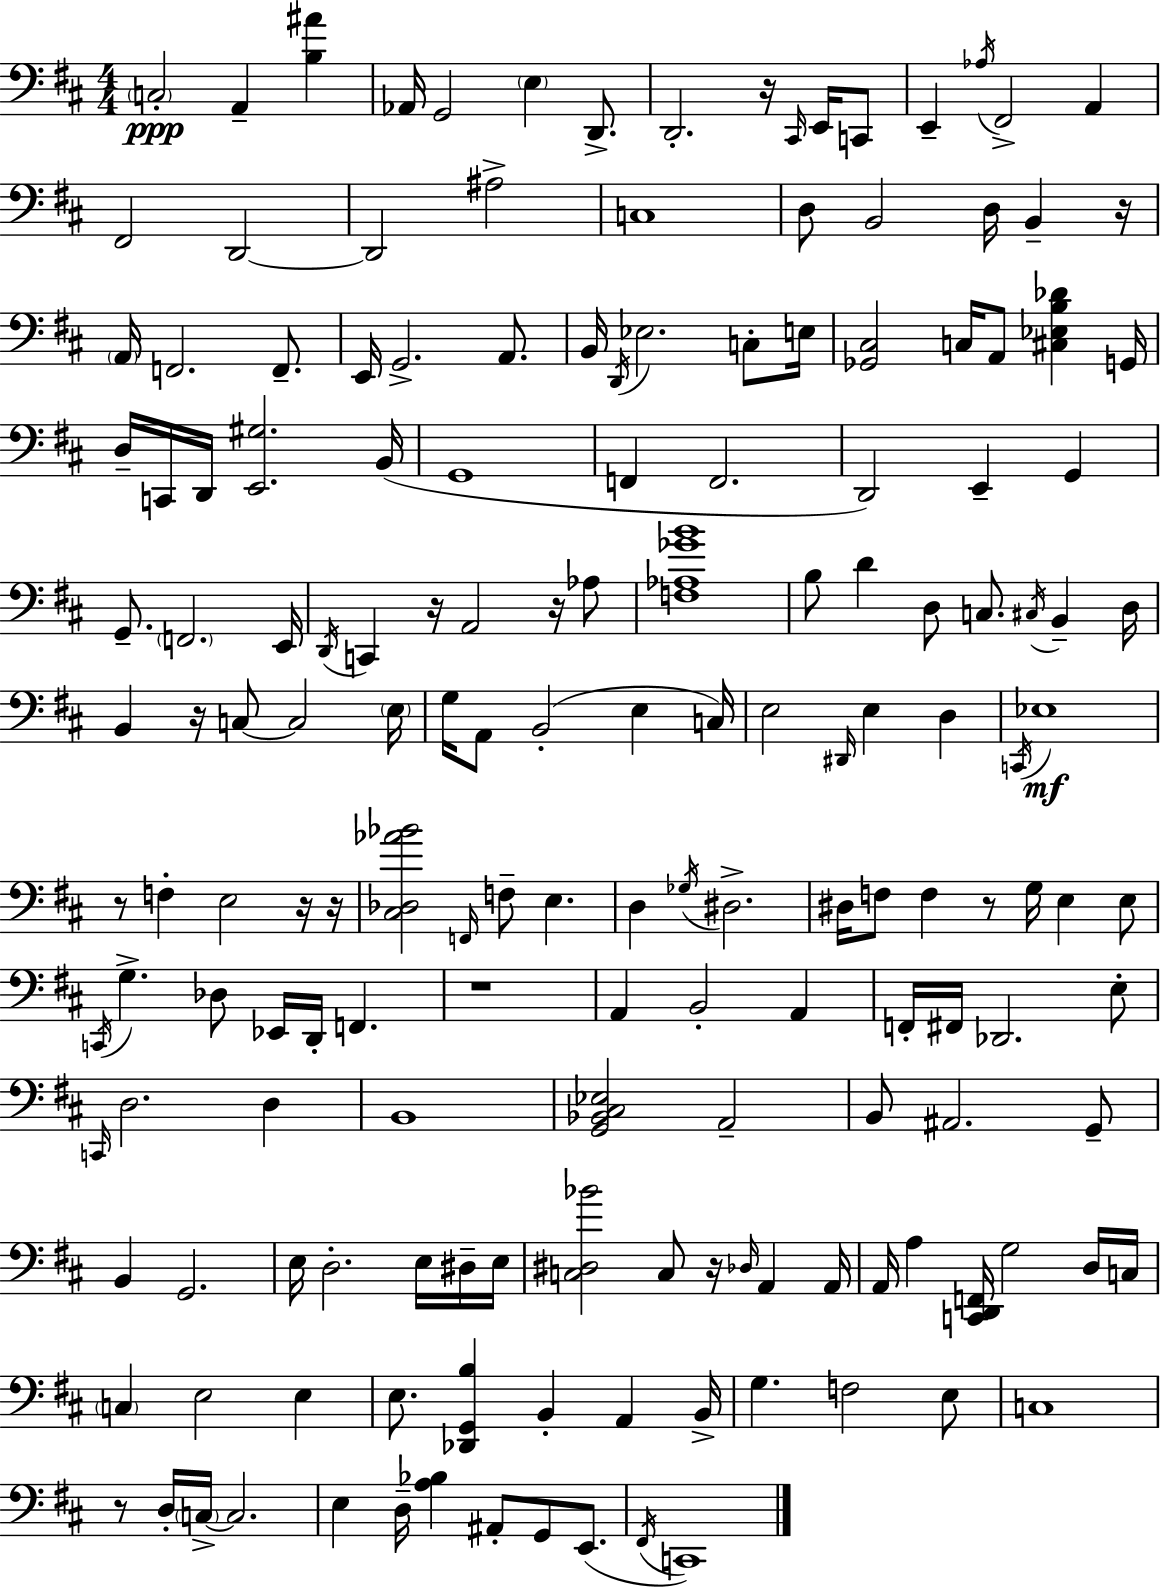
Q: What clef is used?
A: bass